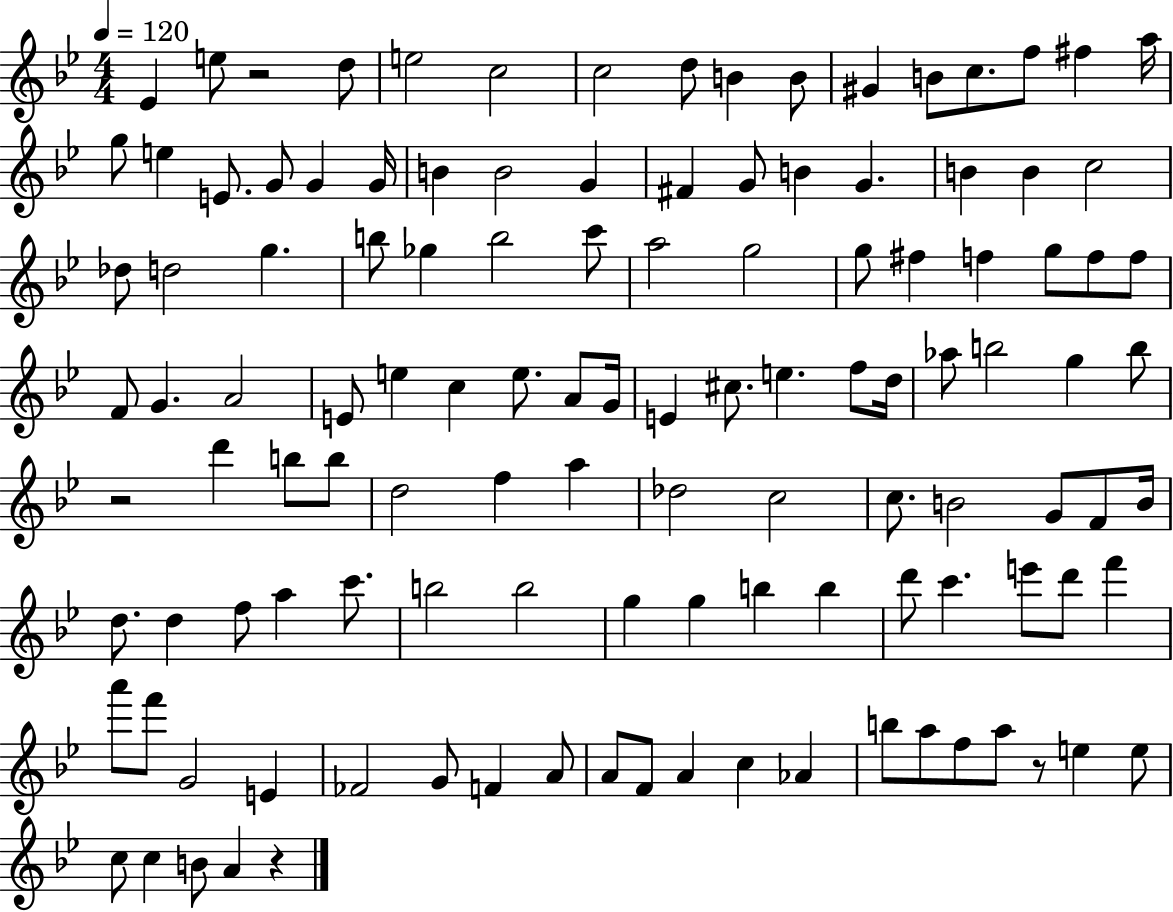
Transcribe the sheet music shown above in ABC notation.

X:1
T:
M:4/4
L:1/8
Q:1/4=120
K:Bb
E2 =e z4 d | =e4 c4 | c4 d =B2 =B | ^G2 =B c3/2 f ^f2 a/2 |
g =e2 =E3/2 G G2 G/2 | =B2 =B4 G2 | ^F2 G =B2 G3 | =B2 =B2 c4 |
_d =d4 g3 | =b _g2 =b4 c' | a4 g4 | g ^f2 =f2 g =f =f |
F G3 A4 | =E =e2 c2 =e3/2 A G/2 | =E2 ^c3/2 =e3 f d/2 | _a =b4 g2 =b |
z4 d'2 =b =b | d4 f2 a2 | _d4 c4 | c3/2 =B4 G F =B/2 |
d3/2 d2 f a2 c'3/2 | =b4 =b4 | g2 g2 =b2 =b2 | d' c'3 =e' d' f'2 |
a' f' G4 =E2 | _F4 G =F2 A | A F A2 c2 _A2 | =b a f a z =e2 =e |
c c2 =B A2 z2 |]